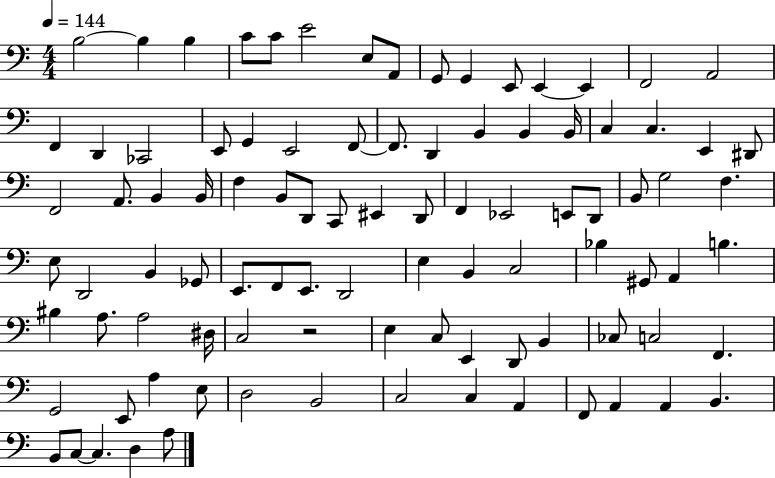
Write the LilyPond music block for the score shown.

{
  \clef bass
  \numericTimeSignature
  \time 4/4
  \key c \major
  \tempo 4 = 144
  b2~ b4 b4 | c'8 c'8 e'2 e8 a,8 | g,8 g,4 e,8 e,4~ e,4 | f,2 a,2 | \break f,4 d,4 ces,2 | e,8 g,4 e,2 f,8~ | f,8. d,4 b,4 b,4 b,16 | c4 c4. e,4 dis,8 | \break f,2 a,8. b,4 b,16 | f4 b,8 d,8 c,8 eis,4 d,8 | f,4 ees,2 e,8 d,8 | b,8 g2 f4. | \break e8 d,2 b,4 ges,8 | e,8. f,8 e,8. d,2 | e4 b,4 c2 | bes4 gis,8 a,4 b4. | \break bis4 a8. a2 dis16 | c2 r2 | e4 c8 e,4 d,8 b,4 | ces8 c2 f,4. | \break g,2 e,8 a4 e8 | d2 b,2 | c2 c4 a,4 | f,8 a,4 a,4 b,4. | \break b,8 c8~ c4. d4 a8 | \bar "|."
}